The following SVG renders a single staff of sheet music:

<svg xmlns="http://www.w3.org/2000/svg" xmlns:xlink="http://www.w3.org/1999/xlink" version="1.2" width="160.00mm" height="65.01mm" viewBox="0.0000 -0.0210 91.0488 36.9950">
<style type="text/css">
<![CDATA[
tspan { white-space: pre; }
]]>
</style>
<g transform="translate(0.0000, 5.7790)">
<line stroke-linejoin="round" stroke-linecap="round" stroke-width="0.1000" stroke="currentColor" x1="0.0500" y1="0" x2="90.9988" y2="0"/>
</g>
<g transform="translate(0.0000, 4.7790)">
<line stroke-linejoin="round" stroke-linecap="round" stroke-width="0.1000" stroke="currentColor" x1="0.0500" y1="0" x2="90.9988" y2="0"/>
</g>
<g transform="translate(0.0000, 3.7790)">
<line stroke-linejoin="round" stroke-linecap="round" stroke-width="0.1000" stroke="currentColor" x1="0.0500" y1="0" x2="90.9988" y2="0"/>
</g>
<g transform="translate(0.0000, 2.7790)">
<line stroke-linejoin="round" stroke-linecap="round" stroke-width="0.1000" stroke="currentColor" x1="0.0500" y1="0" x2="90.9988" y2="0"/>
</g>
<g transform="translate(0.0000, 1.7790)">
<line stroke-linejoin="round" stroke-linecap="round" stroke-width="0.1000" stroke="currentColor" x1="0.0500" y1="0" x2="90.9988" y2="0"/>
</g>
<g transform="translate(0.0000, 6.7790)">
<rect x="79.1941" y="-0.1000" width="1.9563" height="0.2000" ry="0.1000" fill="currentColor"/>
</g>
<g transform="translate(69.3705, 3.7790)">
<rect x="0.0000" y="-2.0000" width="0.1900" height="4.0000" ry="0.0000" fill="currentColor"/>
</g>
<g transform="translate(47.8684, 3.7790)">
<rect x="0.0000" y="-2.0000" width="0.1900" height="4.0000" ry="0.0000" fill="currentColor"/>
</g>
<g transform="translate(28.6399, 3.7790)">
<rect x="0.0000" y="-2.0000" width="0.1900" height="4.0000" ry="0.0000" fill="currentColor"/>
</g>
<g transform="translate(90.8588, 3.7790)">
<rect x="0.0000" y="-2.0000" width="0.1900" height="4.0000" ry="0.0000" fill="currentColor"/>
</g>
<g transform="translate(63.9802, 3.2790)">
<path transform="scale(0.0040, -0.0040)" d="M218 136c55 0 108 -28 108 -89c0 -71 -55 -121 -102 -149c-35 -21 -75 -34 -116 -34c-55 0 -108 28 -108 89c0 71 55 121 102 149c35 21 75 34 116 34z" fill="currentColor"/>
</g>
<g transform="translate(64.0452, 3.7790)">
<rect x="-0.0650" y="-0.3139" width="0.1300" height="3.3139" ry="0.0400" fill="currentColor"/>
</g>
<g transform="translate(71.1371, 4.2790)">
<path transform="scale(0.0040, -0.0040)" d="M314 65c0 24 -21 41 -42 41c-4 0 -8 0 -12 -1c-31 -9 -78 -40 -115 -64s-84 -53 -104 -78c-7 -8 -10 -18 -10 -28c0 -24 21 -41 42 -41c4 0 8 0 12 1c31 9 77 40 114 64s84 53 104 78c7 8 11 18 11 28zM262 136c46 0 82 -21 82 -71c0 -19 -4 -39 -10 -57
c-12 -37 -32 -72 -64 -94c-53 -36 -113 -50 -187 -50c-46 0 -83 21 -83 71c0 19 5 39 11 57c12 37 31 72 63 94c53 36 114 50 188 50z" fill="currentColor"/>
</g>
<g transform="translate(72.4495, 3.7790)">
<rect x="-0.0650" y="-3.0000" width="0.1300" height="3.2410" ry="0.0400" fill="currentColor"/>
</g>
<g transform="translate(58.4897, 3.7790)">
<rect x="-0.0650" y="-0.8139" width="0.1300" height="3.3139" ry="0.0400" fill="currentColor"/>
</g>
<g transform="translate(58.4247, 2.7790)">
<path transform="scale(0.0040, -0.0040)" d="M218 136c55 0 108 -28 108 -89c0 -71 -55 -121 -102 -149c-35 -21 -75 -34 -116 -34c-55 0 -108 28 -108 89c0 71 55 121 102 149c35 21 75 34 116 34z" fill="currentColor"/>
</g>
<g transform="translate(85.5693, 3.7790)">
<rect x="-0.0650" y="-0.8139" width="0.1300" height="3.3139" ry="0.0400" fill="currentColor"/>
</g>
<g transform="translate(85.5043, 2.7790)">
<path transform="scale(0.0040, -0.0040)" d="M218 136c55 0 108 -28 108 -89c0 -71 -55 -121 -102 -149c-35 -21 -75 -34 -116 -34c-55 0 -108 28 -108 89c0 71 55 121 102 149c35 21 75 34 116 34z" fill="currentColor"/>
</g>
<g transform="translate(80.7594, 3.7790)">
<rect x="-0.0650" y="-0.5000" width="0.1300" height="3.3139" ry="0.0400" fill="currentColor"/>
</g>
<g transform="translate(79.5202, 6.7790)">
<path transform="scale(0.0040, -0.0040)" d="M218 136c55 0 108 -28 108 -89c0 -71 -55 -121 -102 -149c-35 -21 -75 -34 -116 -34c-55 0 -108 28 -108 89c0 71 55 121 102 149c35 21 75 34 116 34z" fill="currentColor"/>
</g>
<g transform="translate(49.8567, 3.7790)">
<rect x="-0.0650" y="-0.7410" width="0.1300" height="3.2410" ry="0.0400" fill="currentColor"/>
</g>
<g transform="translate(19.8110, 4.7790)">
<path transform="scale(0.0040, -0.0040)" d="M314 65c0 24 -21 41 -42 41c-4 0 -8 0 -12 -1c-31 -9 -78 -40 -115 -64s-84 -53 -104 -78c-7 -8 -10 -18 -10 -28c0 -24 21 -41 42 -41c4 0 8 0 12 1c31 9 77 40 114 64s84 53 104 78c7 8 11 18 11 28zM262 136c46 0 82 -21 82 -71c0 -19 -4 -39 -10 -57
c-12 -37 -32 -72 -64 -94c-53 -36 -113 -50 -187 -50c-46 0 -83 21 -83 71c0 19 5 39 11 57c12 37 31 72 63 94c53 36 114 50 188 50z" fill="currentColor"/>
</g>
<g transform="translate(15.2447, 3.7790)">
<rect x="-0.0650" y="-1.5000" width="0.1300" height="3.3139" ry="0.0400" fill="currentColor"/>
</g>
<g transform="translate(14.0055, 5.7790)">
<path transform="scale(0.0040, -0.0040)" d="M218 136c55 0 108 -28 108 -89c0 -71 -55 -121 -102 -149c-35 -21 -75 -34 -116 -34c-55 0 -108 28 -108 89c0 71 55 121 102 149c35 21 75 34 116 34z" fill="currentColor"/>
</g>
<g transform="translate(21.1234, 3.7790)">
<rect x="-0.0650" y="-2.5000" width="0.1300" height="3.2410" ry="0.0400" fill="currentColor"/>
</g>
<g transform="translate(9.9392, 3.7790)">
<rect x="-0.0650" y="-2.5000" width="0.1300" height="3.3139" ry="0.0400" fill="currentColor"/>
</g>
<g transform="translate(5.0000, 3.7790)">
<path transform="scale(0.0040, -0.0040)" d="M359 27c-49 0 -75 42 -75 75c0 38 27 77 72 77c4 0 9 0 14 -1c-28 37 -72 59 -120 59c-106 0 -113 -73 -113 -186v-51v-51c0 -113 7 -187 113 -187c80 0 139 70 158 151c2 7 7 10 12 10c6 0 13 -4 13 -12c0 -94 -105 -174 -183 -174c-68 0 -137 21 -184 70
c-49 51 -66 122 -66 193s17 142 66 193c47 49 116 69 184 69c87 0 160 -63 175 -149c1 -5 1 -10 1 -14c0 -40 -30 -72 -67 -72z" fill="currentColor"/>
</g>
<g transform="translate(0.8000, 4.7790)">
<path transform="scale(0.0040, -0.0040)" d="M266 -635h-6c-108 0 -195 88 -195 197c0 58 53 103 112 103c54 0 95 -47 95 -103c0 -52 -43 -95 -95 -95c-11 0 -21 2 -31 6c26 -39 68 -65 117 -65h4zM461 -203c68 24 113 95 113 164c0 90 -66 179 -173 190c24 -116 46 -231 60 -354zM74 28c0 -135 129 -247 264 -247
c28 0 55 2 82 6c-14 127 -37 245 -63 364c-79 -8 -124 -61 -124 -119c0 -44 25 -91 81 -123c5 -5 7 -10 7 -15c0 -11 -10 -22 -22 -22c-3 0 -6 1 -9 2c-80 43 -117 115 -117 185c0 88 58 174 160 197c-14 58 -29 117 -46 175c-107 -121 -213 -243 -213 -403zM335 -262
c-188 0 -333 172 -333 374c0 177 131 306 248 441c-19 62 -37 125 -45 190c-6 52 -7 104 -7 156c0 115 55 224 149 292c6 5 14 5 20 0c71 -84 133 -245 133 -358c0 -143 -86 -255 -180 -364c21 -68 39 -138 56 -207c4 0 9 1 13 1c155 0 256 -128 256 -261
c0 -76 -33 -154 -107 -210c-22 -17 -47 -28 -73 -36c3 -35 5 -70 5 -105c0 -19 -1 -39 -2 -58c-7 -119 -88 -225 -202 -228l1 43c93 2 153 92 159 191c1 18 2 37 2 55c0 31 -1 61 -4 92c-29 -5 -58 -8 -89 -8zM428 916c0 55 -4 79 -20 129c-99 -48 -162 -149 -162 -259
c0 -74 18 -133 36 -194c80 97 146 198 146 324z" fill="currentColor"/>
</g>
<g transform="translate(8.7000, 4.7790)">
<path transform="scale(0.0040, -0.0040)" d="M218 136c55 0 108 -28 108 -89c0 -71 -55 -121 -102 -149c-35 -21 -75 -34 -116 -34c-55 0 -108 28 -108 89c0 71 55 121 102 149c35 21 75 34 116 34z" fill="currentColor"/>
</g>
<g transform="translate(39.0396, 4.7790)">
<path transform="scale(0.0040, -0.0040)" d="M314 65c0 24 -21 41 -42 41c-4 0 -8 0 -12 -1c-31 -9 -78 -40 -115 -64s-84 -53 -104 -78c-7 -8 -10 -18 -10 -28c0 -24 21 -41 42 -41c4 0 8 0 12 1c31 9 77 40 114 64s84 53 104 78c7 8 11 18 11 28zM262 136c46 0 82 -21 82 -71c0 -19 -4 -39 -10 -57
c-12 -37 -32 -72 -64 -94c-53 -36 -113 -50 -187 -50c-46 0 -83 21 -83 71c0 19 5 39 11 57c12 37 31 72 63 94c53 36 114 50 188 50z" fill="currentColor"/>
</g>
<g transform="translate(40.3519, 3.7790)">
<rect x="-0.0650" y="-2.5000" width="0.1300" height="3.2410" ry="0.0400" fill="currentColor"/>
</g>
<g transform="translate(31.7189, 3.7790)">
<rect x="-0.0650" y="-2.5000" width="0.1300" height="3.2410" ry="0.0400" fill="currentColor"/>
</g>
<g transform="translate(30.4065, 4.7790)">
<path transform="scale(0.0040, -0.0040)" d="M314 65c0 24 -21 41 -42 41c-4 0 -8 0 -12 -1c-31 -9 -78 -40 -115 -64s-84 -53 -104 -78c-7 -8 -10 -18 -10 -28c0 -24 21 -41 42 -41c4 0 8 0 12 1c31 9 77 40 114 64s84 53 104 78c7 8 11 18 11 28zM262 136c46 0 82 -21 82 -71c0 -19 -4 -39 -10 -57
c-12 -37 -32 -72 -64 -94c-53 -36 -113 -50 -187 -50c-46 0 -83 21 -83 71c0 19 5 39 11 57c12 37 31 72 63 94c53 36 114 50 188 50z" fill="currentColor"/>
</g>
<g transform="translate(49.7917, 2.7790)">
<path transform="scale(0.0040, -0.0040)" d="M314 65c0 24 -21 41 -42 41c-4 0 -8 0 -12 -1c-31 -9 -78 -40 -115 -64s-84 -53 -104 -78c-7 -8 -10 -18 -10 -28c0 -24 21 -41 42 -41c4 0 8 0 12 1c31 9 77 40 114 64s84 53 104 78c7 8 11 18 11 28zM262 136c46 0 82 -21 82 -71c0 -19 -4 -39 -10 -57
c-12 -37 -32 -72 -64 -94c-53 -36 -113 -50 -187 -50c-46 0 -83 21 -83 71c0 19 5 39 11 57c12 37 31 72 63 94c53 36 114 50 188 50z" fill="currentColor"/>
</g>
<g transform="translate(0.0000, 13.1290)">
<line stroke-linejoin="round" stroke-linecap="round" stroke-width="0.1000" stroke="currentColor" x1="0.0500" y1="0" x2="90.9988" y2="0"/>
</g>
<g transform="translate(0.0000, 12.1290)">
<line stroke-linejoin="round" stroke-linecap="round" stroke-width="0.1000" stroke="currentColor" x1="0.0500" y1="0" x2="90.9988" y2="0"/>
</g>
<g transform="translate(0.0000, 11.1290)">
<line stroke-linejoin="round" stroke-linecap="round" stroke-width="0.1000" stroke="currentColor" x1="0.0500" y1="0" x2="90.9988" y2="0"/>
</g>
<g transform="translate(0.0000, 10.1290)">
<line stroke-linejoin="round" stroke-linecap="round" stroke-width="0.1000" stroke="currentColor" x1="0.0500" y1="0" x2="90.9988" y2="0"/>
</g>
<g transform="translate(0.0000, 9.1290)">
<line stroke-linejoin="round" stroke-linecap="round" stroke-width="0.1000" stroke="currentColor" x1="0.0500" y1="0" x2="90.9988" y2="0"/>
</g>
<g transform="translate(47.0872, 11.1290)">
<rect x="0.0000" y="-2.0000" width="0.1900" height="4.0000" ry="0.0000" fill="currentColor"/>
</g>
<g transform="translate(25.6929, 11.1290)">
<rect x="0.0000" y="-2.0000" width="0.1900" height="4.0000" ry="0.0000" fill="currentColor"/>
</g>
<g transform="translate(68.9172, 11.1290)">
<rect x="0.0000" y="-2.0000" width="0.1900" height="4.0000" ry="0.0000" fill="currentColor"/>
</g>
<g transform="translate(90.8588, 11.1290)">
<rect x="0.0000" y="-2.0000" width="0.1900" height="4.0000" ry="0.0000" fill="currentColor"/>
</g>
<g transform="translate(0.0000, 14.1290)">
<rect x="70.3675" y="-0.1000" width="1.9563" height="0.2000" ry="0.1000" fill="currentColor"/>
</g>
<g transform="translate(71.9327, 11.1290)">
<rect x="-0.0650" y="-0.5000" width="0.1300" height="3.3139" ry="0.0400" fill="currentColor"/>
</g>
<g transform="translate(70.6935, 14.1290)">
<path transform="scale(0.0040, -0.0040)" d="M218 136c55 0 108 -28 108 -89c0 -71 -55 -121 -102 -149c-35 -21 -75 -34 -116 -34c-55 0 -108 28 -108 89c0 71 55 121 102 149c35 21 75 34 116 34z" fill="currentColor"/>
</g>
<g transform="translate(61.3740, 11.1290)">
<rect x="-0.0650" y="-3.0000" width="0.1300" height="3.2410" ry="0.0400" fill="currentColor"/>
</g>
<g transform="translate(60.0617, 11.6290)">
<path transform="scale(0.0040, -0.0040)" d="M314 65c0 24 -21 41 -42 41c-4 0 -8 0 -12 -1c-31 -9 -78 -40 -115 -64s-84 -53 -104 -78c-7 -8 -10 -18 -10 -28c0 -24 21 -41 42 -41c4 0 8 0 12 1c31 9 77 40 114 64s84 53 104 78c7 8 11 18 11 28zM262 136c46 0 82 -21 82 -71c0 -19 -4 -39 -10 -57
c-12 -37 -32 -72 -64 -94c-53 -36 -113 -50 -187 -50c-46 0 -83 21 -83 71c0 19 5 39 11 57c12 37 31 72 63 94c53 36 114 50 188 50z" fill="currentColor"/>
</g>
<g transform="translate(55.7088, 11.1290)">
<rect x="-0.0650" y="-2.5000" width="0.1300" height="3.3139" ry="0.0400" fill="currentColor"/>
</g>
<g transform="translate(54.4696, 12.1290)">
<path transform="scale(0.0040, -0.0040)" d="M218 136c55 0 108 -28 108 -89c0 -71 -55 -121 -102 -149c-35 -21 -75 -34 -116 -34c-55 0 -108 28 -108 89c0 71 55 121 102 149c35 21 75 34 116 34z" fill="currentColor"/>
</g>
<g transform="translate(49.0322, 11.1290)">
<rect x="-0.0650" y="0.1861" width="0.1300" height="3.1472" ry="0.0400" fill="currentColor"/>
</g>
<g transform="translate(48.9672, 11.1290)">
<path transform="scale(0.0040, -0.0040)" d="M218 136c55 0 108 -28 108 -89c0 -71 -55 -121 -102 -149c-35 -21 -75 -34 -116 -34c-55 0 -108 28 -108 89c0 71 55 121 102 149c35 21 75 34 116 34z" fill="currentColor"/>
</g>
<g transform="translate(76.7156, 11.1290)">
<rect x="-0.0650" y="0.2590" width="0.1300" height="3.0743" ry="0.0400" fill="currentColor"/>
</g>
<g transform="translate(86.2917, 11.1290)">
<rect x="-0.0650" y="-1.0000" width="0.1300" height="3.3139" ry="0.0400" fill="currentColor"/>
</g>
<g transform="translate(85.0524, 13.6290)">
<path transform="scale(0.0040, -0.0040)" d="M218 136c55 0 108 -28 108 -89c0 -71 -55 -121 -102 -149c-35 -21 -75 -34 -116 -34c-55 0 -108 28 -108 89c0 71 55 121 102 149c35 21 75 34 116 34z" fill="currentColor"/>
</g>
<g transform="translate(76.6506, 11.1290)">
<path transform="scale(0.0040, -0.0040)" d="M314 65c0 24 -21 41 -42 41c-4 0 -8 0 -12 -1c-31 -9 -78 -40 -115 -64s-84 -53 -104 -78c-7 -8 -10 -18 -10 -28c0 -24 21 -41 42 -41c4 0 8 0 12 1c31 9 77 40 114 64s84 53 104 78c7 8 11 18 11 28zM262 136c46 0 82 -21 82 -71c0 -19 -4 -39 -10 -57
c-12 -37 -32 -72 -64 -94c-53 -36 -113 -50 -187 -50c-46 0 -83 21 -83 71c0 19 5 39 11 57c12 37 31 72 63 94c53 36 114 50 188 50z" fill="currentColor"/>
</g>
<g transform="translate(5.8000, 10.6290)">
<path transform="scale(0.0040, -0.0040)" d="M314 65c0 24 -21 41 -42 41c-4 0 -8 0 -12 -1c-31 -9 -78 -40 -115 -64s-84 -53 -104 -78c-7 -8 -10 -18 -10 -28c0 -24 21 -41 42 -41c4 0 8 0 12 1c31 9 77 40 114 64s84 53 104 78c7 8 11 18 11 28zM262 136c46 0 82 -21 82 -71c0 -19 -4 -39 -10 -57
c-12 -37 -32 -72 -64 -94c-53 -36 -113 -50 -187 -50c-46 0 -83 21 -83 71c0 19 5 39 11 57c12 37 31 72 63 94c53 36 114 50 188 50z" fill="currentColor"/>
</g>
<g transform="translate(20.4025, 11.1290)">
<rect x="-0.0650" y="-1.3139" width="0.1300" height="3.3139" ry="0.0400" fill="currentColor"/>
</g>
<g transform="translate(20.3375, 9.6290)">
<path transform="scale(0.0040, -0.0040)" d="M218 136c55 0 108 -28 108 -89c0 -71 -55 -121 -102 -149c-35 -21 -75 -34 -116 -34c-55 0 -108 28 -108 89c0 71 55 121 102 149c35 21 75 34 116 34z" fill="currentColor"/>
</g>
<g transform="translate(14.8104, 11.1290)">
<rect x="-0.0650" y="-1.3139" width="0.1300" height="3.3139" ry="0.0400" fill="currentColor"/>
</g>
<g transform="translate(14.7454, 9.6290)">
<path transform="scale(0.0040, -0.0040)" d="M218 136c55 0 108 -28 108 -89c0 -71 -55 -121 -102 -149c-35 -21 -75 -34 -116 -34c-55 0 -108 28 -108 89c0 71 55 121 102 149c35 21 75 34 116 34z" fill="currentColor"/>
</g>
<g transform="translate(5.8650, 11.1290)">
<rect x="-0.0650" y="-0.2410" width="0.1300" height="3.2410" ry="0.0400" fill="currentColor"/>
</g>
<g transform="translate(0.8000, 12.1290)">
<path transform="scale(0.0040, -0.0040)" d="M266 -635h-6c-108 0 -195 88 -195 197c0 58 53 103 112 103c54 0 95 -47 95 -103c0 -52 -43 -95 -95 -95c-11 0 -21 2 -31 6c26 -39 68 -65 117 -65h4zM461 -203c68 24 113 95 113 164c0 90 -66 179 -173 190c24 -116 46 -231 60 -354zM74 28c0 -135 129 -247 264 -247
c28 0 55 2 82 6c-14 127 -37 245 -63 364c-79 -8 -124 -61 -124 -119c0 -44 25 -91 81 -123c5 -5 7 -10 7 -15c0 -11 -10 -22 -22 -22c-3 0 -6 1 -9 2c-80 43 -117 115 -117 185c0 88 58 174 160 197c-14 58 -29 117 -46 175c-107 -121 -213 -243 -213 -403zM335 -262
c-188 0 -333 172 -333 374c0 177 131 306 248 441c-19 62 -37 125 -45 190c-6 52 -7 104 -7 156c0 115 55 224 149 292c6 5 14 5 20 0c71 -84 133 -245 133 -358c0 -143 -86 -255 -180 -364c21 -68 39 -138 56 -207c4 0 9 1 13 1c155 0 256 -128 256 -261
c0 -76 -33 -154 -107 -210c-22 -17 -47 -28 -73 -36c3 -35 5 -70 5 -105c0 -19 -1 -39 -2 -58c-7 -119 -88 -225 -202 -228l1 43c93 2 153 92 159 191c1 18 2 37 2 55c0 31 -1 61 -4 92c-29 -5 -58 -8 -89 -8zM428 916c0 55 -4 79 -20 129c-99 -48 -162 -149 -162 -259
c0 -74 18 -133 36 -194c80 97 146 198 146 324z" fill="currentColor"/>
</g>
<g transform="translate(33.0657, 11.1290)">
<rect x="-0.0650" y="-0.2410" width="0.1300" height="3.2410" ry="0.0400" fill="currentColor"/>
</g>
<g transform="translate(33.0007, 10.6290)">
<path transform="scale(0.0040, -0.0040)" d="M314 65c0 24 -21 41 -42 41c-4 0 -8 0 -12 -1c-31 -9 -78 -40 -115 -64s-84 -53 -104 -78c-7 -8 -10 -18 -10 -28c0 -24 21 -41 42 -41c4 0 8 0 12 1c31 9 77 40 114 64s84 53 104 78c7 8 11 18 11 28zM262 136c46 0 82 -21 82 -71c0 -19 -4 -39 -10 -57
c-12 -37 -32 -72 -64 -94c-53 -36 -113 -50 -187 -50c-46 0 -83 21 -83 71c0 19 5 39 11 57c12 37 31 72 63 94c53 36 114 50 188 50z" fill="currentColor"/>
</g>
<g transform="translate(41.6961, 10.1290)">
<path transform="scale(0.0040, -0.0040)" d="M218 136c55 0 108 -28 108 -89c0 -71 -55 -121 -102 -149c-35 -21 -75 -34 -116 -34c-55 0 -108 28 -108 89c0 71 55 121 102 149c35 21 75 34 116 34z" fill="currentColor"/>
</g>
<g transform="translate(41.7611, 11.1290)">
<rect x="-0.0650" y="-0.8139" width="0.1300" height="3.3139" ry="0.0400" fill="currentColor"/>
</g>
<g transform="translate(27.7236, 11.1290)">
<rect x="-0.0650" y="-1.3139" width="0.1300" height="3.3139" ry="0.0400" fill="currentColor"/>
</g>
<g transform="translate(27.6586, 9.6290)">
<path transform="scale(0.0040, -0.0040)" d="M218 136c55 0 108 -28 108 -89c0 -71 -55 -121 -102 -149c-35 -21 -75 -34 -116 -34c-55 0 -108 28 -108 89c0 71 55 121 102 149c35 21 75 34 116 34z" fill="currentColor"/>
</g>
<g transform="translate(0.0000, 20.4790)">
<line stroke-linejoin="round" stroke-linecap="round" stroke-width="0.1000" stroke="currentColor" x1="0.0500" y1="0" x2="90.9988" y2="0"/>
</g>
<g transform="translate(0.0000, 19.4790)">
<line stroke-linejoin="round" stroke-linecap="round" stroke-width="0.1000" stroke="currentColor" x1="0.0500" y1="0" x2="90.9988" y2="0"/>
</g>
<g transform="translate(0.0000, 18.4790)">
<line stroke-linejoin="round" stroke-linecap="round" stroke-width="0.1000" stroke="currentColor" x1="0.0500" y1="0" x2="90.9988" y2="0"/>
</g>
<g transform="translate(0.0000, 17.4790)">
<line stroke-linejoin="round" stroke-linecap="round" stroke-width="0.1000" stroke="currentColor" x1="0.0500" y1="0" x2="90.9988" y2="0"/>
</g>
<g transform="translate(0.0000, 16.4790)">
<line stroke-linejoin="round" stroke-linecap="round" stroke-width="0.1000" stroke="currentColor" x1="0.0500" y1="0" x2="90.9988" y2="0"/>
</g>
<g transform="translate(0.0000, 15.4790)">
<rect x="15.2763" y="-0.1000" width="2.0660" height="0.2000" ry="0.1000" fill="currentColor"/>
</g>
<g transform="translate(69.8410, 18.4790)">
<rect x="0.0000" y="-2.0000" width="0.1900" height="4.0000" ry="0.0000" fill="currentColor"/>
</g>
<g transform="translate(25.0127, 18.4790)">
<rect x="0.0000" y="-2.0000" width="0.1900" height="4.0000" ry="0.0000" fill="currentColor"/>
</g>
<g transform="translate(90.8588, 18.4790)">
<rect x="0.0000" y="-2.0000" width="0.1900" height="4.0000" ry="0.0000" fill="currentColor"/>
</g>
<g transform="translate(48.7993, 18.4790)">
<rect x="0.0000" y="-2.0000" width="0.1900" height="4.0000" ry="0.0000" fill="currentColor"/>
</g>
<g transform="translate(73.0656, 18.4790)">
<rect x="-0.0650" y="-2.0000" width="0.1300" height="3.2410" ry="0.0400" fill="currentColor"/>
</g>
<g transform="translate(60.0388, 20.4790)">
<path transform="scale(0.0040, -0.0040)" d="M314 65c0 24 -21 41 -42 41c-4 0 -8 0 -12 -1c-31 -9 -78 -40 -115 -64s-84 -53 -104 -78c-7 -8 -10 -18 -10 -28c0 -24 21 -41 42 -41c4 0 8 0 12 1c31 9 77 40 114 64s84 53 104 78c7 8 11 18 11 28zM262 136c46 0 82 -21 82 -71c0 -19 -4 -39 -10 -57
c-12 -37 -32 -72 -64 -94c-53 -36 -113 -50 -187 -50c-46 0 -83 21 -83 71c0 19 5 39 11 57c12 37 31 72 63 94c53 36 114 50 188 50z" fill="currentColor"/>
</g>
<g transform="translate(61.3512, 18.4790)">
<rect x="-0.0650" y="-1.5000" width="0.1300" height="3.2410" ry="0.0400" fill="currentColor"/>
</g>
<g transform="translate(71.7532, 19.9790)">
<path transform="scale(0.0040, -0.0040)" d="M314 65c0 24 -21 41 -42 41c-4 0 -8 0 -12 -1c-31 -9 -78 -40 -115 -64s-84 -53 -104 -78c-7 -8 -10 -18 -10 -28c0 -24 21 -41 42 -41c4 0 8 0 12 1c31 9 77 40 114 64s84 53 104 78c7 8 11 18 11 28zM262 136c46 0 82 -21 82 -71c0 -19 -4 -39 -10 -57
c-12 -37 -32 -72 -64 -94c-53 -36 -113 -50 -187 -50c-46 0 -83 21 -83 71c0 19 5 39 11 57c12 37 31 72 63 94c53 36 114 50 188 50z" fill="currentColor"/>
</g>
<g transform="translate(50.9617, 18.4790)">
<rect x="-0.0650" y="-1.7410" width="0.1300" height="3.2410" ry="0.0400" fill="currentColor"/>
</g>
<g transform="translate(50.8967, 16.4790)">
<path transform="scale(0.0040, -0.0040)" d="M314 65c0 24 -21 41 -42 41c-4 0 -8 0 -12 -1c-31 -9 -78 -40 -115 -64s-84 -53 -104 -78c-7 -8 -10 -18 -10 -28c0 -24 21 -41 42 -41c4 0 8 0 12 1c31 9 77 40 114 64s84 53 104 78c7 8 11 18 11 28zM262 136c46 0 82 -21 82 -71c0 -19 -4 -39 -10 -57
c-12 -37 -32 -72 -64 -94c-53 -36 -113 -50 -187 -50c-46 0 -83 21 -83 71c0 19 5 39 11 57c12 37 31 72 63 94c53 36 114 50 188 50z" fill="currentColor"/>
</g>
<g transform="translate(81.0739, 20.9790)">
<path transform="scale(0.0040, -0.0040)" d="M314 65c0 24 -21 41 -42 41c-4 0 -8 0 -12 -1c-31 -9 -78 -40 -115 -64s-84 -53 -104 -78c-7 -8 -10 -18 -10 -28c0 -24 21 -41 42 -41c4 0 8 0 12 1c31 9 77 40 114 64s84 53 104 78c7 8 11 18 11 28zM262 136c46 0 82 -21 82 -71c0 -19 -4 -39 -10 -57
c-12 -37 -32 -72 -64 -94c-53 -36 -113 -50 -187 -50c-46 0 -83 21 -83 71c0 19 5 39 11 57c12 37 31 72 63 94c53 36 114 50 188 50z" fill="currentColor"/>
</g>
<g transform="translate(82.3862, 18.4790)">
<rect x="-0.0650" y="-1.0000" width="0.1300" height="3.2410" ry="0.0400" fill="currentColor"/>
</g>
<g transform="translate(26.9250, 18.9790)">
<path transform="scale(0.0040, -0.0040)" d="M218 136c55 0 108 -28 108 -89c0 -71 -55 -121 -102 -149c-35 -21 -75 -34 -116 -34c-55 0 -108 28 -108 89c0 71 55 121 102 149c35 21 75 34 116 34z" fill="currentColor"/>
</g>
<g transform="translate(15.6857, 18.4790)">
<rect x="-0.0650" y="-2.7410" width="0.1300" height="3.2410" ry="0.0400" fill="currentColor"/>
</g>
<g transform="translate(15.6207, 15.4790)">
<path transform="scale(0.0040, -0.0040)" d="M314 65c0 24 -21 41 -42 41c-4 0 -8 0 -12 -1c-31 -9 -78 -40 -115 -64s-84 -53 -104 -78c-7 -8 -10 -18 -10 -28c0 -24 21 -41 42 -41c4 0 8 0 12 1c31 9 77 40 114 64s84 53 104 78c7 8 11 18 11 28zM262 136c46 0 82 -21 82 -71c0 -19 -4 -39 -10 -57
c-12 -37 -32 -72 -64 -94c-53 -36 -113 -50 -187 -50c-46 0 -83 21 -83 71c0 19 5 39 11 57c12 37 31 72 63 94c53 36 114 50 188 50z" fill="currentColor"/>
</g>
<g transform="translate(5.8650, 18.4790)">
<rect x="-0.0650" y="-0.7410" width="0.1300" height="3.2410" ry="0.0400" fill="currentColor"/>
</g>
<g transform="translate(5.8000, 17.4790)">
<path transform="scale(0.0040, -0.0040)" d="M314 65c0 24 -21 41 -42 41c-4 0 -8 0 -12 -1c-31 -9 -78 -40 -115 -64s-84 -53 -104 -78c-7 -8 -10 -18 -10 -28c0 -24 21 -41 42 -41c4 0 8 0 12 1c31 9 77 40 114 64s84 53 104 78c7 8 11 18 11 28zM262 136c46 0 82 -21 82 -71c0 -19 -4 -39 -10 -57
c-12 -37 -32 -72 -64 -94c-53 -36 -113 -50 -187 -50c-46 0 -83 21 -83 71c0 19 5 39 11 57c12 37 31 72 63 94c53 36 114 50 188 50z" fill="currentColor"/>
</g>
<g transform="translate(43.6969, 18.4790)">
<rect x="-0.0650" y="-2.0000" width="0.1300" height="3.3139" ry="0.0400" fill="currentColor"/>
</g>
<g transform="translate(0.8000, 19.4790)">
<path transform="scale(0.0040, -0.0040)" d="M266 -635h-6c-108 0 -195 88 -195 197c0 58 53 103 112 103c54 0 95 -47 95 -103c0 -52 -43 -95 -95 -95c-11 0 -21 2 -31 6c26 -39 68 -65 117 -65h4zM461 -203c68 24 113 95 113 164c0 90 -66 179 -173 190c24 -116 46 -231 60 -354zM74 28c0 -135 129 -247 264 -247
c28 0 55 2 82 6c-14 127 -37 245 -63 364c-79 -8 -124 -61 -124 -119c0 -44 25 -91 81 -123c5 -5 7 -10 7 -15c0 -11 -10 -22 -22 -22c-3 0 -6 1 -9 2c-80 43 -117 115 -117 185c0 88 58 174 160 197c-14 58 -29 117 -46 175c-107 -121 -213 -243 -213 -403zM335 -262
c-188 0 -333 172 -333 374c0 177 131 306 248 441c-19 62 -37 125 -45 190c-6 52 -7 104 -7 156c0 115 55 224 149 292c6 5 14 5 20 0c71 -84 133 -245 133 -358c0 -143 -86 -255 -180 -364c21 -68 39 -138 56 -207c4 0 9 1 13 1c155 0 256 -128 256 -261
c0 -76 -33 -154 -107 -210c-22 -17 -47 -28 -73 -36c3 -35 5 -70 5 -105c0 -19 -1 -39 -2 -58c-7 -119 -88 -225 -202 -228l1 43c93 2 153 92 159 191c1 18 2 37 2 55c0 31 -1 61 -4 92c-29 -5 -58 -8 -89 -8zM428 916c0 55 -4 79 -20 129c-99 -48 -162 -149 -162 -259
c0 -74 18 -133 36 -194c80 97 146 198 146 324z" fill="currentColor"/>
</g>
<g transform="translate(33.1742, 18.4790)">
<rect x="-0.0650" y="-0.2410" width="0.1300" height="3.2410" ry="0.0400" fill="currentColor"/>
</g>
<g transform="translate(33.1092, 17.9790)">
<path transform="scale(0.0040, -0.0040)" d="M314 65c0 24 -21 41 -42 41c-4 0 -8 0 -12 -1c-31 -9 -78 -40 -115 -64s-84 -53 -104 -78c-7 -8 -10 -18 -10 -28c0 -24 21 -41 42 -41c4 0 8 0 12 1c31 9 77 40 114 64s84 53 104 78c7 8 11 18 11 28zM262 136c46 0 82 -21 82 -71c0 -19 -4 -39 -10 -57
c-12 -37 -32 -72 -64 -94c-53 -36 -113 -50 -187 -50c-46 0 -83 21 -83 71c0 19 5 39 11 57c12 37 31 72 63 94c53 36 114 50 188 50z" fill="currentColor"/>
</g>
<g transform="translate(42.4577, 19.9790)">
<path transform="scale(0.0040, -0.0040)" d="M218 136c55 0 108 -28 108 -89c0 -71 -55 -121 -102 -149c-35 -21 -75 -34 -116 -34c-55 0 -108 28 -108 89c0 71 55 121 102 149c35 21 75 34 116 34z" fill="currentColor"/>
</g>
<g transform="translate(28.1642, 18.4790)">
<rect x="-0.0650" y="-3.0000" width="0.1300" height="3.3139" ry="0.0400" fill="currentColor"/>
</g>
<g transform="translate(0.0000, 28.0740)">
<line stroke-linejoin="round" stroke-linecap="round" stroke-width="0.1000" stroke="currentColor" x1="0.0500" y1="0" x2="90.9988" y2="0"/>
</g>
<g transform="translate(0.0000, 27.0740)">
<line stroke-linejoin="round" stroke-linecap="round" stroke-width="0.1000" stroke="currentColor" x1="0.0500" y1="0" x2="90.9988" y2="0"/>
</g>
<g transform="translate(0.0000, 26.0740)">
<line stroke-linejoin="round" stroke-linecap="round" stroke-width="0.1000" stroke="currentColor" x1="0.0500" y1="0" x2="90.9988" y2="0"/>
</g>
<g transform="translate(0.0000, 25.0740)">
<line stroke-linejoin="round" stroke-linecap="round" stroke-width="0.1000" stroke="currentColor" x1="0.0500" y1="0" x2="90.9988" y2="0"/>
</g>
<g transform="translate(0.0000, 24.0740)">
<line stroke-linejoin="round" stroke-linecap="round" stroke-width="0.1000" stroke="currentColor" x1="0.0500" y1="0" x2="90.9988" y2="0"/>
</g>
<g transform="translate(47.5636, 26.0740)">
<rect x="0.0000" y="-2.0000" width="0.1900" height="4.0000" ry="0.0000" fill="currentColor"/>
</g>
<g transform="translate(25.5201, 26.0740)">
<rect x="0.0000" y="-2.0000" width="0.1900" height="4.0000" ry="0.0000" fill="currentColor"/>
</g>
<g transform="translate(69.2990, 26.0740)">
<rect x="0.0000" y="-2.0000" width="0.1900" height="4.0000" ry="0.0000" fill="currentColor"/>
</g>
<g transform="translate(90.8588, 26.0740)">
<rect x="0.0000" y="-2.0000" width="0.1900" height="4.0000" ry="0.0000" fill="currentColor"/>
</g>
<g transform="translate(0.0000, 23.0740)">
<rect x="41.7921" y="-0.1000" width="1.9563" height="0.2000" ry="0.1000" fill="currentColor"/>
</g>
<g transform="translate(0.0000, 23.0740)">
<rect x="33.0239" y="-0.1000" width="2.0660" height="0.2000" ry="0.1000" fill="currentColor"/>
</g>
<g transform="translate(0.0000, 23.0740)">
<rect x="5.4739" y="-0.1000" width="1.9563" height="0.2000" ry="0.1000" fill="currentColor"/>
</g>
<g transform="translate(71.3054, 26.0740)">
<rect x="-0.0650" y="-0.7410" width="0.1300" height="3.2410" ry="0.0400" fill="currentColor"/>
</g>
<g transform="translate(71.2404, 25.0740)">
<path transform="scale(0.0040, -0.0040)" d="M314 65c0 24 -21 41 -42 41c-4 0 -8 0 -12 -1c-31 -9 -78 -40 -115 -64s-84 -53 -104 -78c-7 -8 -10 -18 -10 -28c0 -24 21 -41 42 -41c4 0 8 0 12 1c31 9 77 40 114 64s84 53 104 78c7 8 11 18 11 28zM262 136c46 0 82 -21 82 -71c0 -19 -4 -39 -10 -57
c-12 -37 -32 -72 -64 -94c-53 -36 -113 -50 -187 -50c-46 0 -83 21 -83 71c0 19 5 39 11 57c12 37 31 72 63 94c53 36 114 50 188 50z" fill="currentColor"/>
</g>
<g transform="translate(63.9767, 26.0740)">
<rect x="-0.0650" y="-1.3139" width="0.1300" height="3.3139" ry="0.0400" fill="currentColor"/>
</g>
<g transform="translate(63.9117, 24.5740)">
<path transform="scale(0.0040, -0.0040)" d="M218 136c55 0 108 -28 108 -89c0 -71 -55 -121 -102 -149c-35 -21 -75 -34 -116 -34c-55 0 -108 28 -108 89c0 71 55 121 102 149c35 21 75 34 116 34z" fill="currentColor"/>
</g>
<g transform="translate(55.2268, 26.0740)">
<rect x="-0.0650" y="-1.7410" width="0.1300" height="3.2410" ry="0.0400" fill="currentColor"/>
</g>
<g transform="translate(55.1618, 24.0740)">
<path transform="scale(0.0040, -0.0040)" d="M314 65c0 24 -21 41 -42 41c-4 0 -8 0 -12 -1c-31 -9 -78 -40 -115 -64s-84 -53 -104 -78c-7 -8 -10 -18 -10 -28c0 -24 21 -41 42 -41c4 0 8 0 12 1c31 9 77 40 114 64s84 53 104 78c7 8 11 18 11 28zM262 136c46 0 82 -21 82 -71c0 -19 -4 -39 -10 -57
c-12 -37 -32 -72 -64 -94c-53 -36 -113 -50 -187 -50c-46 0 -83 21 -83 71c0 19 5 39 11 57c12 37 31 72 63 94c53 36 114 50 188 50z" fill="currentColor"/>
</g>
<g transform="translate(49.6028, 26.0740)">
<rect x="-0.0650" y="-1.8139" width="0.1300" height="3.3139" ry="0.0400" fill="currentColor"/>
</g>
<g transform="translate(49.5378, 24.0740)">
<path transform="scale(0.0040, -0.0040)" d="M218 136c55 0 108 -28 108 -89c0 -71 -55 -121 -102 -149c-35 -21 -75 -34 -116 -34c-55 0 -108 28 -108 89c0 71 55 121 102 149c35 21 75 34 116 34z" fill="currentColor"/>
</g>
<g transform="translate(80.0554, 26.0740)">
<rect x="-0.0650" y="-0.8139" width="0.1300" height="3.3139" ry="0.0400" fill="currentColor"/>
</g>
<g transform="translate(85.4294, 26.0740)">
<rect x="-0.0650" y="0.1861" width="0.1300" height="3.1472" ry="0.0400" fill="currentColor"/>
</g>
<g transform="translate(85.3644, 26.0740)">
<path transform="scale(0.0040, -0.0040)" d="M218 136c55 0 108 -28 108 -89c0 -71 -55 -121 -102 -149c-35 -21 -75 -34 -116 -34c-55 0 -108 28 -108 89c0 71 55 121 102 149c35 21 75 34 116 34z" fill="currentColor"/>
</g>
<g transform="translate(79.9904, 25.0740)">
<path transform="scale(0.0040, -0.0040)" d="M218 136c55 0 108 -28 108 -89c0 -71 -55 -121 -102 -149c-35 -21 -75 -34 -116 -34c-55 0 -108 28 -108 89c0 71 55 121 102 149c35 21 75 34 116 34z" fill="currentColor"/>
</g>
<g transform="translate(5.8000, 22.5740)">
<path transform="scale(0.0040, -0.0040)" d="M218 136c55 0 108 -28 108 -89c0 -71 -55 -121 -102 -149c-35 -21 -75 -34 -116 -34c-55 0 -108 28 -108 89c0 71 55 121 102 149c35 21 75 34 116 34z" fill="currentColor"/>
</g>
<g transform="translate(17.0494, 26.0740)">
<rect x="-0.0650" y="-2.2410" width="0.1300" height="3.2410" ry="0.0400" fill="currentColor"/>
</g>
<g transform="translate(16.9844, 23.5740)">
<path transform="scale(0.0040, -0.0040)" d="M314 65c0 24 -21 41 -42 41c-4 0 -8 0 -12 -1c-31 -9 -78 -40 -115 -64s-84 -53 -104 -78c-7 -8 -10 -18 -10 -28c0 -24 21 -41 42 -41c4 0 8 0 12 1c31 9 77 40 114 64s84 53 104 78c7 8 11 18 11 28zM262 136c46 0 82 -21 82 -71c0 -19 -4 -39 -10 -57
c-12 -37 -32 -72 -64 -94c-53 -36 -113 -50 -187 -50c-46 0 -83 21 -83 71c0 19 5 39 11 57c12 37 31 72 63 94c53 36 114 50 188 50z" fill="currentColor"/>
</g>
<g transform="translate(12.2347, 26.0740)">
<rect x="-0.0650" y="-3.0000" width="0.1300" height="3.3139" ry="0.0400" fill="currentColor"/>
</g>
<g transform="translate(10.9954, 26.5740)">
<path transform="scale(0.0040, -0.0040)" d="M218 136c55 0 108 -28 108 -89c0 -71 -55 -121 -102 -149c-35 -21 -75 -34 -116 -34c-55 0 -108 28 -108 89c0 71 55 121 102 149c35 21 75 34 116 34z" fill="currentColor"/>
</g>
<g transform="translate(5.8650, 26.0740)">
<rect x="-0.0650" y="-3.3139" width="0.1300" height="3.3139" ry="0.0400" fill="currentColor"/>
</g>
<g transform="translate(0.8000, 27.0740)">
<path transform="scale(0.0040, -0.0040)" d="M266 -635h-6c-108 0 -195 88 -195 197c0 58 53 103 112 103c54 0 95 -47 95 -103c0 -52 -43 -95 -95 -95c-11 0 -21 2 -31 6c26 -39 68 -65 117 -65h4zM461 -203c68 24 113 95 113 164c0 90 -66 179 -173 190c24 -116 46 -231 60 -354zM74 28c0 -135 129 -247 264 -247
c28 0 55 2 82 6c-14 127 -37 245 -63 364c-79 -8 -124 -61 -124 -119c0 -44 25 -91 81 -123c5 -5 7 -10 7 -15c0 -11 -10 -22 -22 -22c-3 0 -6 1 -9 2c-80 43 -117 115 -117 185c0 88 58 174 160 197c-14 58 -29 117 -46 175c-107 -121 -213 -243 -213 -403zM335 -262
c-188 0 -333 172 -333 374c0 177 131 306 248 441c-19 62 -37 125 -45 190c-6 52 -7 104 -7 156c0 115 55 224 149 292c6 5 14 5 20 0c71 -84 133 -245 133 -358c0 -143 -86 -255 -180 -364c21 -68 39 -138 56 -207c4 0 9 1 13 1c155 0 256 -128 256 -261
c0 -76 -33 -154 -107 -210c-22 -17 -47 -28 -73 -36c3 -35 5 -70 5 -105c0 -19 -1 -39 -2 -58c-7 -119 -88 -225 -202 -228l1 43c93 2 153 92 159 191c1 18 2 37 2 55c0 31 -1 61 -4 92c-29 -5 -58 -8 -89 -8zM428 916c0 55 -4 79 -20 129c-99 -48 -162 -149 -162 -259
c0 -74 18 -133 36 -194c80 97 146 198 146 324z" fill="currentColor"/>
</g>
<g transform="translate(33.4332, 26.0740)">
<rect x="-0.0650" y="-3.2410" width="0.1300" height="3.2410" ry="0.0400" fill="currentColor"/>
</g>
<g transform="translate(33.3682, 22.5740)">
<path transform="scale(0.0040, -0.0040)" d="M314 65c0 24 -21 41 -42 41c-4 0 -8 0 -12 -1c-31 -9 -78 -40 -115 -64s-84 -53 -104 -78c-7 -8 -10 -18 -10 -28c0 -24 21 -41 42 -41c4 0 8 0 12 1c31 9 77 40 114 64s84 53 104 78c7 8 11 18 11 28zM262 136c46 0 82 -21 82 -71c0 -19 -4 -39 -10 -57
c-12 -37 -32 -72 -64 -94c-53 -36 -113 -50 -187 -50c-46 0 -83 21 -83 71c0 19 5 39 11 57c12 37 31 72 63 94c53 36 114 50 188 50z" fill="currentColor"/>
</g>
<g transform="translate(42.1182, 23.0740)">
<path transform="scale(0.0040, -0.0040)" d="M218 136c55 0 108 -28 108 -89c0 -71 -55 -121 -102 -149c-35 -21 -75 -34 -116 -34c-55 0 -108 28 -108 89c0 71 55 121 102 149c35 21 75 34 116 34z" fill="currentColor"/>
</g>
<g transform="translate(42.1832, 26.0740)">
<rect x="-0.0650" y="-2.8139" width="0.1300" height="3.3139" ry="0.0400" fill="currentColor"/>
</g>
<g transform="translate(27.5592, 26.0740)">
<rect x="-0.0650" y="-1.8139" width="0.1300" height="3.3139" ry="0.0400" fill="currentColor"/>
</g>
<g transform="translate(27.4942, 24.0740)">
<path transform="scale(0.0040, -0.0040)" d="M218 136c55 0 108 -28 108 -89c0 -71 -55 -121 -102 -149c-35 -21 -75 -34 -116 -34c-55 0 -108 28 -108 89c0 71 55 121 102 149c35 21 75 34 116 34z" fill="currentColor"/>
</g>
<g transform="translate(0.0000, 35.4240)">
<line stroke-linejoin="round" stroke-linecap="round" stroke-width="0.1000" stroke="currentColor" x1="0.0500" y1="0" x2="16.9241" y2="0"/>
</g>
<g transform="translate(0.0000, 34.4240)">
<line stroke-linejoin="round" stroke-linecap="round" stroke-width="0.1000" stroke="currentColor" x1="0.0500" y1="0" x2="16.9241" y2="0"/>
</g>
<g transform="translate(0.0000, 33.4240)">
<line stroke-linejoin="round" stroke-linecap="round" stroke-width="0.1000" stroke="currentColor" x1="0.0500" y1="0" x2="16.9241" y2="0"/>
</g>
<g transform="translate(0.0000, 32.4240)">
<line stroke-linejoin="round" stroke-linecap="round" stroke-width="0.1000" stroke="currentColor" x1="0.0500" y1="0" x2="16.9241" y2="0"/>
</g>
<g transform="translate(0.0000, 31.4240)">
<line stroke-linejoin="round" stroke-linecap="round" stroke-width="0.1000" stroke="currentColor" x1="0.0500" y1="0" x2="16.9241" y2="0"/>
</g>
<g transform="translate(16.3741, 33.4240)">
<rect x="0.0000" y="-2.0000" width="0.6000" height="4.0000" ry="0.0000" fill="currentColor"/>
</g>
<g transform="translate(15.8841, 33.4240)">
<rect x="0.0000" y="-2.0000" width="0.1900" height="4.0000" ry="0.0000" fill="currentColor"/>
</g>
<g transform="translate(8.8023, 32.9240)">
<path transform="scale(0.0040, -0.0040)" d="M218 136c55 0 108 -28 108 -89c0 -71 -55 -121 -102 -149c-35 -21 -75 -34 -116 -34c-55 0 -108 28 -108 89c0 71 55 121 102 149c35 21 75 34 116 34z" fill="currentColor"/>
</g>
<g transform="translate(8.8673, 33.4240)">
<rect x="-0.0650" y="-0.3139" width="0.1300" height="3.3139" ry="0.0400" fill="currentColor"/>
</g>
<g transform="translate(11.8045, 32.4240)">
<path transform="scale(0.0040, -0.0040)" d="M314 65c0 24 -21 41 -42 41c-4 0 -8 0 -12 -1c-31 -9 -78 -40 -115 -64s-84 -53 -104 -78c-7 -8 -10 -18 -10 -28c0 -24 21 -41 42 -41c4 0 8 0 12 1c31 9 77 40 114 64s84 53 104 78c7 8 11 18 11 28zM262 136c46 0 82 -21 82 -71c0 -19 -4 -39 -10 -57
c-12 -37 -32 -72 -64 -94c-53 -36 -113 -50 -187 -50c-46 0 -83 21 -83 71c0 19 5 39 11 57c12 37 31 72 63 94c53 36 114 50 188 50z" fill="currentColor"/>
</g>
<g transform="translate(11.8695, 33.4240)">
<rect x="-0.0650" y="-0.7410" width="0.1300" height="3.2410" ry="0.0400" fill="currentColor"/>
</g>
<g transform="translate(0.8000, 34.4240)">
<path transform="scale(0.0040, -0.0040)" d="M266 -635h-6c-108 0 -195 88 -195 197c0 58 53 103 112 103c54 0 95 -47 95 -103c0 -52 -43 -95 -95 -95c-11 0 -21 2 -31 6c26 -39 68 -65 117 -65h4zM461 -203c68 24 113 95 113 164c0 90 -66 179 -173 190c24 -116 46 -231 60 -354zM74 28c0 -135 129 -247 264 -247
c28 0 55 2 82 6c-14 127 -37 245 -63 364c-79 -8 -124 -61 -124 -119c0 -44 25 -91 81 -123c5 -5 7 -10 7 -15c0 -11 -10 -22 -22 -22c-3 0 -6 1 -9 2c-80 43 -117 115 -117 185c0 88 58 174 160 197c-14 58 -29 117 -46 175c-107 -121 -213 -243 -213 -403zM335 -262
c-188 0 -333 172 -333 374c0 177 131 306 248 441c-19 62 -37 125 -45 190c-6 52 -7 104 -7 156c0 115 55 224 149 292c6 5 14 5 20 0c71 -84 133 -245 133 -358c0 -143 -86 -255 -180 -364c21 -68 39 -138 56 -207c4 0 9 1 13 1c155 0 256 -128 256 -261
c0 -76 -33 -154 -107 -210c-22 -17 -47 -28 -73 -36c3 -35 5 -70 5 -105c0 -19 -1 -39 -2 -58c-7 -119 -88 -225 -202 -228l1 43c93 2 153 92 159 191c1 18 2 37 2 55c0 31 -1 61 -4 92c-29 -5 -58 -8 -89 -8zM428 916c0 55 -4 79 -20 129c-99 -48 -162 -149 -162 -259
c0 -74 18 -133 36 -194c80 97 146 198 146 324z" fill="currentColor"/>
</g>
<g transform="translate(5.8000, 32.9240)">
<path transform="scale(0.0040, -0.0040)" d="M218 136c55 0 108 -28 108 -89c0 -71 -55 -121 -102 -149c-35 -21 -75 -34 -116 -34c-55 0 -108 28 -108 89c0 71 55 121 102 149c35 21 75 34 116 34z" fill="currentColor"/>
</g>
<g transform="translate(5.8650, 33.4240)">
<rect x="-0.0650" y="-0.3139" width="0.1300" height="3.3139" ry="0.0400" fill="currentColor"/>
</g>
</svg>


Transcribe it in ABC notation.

X:1
T:
M:C
L:1/8
K:C
G2 E2 G4 | G4 G4 | d4 d2 c2 | A4 C2 d2 |
c4 e2 e2 | e2 c4 d2 | B2 G2 A4 | C2 B4 D2 |
d4 a4 | A2 c4 F2 | f4 E4 | F4 D4 |
b2 A2 g4 | f2 b4 a2 | f2 f4 e2 | d4 d2 B2 |
c2 c2 d4 |]